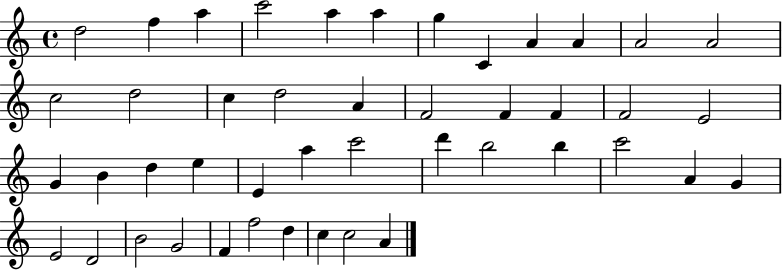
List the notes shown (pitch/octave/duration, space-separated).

D5/h F5/q A5/q C6/h A5/q A5/q G5/q C4/q A4/q A4/q A4/h A4/h C5/h D5/h C5/q D5/h A4/q F4/h F4/q F4/q F4/h E4/h G4/q B4/q D5/q E5/q E4/q A5/q C6/h D6/q B5/h B5/q C6/h A4/q G4/q E4/h D4/h B4/h G4/h F4/q F5/h D5/q C5/q C5/h A4/q